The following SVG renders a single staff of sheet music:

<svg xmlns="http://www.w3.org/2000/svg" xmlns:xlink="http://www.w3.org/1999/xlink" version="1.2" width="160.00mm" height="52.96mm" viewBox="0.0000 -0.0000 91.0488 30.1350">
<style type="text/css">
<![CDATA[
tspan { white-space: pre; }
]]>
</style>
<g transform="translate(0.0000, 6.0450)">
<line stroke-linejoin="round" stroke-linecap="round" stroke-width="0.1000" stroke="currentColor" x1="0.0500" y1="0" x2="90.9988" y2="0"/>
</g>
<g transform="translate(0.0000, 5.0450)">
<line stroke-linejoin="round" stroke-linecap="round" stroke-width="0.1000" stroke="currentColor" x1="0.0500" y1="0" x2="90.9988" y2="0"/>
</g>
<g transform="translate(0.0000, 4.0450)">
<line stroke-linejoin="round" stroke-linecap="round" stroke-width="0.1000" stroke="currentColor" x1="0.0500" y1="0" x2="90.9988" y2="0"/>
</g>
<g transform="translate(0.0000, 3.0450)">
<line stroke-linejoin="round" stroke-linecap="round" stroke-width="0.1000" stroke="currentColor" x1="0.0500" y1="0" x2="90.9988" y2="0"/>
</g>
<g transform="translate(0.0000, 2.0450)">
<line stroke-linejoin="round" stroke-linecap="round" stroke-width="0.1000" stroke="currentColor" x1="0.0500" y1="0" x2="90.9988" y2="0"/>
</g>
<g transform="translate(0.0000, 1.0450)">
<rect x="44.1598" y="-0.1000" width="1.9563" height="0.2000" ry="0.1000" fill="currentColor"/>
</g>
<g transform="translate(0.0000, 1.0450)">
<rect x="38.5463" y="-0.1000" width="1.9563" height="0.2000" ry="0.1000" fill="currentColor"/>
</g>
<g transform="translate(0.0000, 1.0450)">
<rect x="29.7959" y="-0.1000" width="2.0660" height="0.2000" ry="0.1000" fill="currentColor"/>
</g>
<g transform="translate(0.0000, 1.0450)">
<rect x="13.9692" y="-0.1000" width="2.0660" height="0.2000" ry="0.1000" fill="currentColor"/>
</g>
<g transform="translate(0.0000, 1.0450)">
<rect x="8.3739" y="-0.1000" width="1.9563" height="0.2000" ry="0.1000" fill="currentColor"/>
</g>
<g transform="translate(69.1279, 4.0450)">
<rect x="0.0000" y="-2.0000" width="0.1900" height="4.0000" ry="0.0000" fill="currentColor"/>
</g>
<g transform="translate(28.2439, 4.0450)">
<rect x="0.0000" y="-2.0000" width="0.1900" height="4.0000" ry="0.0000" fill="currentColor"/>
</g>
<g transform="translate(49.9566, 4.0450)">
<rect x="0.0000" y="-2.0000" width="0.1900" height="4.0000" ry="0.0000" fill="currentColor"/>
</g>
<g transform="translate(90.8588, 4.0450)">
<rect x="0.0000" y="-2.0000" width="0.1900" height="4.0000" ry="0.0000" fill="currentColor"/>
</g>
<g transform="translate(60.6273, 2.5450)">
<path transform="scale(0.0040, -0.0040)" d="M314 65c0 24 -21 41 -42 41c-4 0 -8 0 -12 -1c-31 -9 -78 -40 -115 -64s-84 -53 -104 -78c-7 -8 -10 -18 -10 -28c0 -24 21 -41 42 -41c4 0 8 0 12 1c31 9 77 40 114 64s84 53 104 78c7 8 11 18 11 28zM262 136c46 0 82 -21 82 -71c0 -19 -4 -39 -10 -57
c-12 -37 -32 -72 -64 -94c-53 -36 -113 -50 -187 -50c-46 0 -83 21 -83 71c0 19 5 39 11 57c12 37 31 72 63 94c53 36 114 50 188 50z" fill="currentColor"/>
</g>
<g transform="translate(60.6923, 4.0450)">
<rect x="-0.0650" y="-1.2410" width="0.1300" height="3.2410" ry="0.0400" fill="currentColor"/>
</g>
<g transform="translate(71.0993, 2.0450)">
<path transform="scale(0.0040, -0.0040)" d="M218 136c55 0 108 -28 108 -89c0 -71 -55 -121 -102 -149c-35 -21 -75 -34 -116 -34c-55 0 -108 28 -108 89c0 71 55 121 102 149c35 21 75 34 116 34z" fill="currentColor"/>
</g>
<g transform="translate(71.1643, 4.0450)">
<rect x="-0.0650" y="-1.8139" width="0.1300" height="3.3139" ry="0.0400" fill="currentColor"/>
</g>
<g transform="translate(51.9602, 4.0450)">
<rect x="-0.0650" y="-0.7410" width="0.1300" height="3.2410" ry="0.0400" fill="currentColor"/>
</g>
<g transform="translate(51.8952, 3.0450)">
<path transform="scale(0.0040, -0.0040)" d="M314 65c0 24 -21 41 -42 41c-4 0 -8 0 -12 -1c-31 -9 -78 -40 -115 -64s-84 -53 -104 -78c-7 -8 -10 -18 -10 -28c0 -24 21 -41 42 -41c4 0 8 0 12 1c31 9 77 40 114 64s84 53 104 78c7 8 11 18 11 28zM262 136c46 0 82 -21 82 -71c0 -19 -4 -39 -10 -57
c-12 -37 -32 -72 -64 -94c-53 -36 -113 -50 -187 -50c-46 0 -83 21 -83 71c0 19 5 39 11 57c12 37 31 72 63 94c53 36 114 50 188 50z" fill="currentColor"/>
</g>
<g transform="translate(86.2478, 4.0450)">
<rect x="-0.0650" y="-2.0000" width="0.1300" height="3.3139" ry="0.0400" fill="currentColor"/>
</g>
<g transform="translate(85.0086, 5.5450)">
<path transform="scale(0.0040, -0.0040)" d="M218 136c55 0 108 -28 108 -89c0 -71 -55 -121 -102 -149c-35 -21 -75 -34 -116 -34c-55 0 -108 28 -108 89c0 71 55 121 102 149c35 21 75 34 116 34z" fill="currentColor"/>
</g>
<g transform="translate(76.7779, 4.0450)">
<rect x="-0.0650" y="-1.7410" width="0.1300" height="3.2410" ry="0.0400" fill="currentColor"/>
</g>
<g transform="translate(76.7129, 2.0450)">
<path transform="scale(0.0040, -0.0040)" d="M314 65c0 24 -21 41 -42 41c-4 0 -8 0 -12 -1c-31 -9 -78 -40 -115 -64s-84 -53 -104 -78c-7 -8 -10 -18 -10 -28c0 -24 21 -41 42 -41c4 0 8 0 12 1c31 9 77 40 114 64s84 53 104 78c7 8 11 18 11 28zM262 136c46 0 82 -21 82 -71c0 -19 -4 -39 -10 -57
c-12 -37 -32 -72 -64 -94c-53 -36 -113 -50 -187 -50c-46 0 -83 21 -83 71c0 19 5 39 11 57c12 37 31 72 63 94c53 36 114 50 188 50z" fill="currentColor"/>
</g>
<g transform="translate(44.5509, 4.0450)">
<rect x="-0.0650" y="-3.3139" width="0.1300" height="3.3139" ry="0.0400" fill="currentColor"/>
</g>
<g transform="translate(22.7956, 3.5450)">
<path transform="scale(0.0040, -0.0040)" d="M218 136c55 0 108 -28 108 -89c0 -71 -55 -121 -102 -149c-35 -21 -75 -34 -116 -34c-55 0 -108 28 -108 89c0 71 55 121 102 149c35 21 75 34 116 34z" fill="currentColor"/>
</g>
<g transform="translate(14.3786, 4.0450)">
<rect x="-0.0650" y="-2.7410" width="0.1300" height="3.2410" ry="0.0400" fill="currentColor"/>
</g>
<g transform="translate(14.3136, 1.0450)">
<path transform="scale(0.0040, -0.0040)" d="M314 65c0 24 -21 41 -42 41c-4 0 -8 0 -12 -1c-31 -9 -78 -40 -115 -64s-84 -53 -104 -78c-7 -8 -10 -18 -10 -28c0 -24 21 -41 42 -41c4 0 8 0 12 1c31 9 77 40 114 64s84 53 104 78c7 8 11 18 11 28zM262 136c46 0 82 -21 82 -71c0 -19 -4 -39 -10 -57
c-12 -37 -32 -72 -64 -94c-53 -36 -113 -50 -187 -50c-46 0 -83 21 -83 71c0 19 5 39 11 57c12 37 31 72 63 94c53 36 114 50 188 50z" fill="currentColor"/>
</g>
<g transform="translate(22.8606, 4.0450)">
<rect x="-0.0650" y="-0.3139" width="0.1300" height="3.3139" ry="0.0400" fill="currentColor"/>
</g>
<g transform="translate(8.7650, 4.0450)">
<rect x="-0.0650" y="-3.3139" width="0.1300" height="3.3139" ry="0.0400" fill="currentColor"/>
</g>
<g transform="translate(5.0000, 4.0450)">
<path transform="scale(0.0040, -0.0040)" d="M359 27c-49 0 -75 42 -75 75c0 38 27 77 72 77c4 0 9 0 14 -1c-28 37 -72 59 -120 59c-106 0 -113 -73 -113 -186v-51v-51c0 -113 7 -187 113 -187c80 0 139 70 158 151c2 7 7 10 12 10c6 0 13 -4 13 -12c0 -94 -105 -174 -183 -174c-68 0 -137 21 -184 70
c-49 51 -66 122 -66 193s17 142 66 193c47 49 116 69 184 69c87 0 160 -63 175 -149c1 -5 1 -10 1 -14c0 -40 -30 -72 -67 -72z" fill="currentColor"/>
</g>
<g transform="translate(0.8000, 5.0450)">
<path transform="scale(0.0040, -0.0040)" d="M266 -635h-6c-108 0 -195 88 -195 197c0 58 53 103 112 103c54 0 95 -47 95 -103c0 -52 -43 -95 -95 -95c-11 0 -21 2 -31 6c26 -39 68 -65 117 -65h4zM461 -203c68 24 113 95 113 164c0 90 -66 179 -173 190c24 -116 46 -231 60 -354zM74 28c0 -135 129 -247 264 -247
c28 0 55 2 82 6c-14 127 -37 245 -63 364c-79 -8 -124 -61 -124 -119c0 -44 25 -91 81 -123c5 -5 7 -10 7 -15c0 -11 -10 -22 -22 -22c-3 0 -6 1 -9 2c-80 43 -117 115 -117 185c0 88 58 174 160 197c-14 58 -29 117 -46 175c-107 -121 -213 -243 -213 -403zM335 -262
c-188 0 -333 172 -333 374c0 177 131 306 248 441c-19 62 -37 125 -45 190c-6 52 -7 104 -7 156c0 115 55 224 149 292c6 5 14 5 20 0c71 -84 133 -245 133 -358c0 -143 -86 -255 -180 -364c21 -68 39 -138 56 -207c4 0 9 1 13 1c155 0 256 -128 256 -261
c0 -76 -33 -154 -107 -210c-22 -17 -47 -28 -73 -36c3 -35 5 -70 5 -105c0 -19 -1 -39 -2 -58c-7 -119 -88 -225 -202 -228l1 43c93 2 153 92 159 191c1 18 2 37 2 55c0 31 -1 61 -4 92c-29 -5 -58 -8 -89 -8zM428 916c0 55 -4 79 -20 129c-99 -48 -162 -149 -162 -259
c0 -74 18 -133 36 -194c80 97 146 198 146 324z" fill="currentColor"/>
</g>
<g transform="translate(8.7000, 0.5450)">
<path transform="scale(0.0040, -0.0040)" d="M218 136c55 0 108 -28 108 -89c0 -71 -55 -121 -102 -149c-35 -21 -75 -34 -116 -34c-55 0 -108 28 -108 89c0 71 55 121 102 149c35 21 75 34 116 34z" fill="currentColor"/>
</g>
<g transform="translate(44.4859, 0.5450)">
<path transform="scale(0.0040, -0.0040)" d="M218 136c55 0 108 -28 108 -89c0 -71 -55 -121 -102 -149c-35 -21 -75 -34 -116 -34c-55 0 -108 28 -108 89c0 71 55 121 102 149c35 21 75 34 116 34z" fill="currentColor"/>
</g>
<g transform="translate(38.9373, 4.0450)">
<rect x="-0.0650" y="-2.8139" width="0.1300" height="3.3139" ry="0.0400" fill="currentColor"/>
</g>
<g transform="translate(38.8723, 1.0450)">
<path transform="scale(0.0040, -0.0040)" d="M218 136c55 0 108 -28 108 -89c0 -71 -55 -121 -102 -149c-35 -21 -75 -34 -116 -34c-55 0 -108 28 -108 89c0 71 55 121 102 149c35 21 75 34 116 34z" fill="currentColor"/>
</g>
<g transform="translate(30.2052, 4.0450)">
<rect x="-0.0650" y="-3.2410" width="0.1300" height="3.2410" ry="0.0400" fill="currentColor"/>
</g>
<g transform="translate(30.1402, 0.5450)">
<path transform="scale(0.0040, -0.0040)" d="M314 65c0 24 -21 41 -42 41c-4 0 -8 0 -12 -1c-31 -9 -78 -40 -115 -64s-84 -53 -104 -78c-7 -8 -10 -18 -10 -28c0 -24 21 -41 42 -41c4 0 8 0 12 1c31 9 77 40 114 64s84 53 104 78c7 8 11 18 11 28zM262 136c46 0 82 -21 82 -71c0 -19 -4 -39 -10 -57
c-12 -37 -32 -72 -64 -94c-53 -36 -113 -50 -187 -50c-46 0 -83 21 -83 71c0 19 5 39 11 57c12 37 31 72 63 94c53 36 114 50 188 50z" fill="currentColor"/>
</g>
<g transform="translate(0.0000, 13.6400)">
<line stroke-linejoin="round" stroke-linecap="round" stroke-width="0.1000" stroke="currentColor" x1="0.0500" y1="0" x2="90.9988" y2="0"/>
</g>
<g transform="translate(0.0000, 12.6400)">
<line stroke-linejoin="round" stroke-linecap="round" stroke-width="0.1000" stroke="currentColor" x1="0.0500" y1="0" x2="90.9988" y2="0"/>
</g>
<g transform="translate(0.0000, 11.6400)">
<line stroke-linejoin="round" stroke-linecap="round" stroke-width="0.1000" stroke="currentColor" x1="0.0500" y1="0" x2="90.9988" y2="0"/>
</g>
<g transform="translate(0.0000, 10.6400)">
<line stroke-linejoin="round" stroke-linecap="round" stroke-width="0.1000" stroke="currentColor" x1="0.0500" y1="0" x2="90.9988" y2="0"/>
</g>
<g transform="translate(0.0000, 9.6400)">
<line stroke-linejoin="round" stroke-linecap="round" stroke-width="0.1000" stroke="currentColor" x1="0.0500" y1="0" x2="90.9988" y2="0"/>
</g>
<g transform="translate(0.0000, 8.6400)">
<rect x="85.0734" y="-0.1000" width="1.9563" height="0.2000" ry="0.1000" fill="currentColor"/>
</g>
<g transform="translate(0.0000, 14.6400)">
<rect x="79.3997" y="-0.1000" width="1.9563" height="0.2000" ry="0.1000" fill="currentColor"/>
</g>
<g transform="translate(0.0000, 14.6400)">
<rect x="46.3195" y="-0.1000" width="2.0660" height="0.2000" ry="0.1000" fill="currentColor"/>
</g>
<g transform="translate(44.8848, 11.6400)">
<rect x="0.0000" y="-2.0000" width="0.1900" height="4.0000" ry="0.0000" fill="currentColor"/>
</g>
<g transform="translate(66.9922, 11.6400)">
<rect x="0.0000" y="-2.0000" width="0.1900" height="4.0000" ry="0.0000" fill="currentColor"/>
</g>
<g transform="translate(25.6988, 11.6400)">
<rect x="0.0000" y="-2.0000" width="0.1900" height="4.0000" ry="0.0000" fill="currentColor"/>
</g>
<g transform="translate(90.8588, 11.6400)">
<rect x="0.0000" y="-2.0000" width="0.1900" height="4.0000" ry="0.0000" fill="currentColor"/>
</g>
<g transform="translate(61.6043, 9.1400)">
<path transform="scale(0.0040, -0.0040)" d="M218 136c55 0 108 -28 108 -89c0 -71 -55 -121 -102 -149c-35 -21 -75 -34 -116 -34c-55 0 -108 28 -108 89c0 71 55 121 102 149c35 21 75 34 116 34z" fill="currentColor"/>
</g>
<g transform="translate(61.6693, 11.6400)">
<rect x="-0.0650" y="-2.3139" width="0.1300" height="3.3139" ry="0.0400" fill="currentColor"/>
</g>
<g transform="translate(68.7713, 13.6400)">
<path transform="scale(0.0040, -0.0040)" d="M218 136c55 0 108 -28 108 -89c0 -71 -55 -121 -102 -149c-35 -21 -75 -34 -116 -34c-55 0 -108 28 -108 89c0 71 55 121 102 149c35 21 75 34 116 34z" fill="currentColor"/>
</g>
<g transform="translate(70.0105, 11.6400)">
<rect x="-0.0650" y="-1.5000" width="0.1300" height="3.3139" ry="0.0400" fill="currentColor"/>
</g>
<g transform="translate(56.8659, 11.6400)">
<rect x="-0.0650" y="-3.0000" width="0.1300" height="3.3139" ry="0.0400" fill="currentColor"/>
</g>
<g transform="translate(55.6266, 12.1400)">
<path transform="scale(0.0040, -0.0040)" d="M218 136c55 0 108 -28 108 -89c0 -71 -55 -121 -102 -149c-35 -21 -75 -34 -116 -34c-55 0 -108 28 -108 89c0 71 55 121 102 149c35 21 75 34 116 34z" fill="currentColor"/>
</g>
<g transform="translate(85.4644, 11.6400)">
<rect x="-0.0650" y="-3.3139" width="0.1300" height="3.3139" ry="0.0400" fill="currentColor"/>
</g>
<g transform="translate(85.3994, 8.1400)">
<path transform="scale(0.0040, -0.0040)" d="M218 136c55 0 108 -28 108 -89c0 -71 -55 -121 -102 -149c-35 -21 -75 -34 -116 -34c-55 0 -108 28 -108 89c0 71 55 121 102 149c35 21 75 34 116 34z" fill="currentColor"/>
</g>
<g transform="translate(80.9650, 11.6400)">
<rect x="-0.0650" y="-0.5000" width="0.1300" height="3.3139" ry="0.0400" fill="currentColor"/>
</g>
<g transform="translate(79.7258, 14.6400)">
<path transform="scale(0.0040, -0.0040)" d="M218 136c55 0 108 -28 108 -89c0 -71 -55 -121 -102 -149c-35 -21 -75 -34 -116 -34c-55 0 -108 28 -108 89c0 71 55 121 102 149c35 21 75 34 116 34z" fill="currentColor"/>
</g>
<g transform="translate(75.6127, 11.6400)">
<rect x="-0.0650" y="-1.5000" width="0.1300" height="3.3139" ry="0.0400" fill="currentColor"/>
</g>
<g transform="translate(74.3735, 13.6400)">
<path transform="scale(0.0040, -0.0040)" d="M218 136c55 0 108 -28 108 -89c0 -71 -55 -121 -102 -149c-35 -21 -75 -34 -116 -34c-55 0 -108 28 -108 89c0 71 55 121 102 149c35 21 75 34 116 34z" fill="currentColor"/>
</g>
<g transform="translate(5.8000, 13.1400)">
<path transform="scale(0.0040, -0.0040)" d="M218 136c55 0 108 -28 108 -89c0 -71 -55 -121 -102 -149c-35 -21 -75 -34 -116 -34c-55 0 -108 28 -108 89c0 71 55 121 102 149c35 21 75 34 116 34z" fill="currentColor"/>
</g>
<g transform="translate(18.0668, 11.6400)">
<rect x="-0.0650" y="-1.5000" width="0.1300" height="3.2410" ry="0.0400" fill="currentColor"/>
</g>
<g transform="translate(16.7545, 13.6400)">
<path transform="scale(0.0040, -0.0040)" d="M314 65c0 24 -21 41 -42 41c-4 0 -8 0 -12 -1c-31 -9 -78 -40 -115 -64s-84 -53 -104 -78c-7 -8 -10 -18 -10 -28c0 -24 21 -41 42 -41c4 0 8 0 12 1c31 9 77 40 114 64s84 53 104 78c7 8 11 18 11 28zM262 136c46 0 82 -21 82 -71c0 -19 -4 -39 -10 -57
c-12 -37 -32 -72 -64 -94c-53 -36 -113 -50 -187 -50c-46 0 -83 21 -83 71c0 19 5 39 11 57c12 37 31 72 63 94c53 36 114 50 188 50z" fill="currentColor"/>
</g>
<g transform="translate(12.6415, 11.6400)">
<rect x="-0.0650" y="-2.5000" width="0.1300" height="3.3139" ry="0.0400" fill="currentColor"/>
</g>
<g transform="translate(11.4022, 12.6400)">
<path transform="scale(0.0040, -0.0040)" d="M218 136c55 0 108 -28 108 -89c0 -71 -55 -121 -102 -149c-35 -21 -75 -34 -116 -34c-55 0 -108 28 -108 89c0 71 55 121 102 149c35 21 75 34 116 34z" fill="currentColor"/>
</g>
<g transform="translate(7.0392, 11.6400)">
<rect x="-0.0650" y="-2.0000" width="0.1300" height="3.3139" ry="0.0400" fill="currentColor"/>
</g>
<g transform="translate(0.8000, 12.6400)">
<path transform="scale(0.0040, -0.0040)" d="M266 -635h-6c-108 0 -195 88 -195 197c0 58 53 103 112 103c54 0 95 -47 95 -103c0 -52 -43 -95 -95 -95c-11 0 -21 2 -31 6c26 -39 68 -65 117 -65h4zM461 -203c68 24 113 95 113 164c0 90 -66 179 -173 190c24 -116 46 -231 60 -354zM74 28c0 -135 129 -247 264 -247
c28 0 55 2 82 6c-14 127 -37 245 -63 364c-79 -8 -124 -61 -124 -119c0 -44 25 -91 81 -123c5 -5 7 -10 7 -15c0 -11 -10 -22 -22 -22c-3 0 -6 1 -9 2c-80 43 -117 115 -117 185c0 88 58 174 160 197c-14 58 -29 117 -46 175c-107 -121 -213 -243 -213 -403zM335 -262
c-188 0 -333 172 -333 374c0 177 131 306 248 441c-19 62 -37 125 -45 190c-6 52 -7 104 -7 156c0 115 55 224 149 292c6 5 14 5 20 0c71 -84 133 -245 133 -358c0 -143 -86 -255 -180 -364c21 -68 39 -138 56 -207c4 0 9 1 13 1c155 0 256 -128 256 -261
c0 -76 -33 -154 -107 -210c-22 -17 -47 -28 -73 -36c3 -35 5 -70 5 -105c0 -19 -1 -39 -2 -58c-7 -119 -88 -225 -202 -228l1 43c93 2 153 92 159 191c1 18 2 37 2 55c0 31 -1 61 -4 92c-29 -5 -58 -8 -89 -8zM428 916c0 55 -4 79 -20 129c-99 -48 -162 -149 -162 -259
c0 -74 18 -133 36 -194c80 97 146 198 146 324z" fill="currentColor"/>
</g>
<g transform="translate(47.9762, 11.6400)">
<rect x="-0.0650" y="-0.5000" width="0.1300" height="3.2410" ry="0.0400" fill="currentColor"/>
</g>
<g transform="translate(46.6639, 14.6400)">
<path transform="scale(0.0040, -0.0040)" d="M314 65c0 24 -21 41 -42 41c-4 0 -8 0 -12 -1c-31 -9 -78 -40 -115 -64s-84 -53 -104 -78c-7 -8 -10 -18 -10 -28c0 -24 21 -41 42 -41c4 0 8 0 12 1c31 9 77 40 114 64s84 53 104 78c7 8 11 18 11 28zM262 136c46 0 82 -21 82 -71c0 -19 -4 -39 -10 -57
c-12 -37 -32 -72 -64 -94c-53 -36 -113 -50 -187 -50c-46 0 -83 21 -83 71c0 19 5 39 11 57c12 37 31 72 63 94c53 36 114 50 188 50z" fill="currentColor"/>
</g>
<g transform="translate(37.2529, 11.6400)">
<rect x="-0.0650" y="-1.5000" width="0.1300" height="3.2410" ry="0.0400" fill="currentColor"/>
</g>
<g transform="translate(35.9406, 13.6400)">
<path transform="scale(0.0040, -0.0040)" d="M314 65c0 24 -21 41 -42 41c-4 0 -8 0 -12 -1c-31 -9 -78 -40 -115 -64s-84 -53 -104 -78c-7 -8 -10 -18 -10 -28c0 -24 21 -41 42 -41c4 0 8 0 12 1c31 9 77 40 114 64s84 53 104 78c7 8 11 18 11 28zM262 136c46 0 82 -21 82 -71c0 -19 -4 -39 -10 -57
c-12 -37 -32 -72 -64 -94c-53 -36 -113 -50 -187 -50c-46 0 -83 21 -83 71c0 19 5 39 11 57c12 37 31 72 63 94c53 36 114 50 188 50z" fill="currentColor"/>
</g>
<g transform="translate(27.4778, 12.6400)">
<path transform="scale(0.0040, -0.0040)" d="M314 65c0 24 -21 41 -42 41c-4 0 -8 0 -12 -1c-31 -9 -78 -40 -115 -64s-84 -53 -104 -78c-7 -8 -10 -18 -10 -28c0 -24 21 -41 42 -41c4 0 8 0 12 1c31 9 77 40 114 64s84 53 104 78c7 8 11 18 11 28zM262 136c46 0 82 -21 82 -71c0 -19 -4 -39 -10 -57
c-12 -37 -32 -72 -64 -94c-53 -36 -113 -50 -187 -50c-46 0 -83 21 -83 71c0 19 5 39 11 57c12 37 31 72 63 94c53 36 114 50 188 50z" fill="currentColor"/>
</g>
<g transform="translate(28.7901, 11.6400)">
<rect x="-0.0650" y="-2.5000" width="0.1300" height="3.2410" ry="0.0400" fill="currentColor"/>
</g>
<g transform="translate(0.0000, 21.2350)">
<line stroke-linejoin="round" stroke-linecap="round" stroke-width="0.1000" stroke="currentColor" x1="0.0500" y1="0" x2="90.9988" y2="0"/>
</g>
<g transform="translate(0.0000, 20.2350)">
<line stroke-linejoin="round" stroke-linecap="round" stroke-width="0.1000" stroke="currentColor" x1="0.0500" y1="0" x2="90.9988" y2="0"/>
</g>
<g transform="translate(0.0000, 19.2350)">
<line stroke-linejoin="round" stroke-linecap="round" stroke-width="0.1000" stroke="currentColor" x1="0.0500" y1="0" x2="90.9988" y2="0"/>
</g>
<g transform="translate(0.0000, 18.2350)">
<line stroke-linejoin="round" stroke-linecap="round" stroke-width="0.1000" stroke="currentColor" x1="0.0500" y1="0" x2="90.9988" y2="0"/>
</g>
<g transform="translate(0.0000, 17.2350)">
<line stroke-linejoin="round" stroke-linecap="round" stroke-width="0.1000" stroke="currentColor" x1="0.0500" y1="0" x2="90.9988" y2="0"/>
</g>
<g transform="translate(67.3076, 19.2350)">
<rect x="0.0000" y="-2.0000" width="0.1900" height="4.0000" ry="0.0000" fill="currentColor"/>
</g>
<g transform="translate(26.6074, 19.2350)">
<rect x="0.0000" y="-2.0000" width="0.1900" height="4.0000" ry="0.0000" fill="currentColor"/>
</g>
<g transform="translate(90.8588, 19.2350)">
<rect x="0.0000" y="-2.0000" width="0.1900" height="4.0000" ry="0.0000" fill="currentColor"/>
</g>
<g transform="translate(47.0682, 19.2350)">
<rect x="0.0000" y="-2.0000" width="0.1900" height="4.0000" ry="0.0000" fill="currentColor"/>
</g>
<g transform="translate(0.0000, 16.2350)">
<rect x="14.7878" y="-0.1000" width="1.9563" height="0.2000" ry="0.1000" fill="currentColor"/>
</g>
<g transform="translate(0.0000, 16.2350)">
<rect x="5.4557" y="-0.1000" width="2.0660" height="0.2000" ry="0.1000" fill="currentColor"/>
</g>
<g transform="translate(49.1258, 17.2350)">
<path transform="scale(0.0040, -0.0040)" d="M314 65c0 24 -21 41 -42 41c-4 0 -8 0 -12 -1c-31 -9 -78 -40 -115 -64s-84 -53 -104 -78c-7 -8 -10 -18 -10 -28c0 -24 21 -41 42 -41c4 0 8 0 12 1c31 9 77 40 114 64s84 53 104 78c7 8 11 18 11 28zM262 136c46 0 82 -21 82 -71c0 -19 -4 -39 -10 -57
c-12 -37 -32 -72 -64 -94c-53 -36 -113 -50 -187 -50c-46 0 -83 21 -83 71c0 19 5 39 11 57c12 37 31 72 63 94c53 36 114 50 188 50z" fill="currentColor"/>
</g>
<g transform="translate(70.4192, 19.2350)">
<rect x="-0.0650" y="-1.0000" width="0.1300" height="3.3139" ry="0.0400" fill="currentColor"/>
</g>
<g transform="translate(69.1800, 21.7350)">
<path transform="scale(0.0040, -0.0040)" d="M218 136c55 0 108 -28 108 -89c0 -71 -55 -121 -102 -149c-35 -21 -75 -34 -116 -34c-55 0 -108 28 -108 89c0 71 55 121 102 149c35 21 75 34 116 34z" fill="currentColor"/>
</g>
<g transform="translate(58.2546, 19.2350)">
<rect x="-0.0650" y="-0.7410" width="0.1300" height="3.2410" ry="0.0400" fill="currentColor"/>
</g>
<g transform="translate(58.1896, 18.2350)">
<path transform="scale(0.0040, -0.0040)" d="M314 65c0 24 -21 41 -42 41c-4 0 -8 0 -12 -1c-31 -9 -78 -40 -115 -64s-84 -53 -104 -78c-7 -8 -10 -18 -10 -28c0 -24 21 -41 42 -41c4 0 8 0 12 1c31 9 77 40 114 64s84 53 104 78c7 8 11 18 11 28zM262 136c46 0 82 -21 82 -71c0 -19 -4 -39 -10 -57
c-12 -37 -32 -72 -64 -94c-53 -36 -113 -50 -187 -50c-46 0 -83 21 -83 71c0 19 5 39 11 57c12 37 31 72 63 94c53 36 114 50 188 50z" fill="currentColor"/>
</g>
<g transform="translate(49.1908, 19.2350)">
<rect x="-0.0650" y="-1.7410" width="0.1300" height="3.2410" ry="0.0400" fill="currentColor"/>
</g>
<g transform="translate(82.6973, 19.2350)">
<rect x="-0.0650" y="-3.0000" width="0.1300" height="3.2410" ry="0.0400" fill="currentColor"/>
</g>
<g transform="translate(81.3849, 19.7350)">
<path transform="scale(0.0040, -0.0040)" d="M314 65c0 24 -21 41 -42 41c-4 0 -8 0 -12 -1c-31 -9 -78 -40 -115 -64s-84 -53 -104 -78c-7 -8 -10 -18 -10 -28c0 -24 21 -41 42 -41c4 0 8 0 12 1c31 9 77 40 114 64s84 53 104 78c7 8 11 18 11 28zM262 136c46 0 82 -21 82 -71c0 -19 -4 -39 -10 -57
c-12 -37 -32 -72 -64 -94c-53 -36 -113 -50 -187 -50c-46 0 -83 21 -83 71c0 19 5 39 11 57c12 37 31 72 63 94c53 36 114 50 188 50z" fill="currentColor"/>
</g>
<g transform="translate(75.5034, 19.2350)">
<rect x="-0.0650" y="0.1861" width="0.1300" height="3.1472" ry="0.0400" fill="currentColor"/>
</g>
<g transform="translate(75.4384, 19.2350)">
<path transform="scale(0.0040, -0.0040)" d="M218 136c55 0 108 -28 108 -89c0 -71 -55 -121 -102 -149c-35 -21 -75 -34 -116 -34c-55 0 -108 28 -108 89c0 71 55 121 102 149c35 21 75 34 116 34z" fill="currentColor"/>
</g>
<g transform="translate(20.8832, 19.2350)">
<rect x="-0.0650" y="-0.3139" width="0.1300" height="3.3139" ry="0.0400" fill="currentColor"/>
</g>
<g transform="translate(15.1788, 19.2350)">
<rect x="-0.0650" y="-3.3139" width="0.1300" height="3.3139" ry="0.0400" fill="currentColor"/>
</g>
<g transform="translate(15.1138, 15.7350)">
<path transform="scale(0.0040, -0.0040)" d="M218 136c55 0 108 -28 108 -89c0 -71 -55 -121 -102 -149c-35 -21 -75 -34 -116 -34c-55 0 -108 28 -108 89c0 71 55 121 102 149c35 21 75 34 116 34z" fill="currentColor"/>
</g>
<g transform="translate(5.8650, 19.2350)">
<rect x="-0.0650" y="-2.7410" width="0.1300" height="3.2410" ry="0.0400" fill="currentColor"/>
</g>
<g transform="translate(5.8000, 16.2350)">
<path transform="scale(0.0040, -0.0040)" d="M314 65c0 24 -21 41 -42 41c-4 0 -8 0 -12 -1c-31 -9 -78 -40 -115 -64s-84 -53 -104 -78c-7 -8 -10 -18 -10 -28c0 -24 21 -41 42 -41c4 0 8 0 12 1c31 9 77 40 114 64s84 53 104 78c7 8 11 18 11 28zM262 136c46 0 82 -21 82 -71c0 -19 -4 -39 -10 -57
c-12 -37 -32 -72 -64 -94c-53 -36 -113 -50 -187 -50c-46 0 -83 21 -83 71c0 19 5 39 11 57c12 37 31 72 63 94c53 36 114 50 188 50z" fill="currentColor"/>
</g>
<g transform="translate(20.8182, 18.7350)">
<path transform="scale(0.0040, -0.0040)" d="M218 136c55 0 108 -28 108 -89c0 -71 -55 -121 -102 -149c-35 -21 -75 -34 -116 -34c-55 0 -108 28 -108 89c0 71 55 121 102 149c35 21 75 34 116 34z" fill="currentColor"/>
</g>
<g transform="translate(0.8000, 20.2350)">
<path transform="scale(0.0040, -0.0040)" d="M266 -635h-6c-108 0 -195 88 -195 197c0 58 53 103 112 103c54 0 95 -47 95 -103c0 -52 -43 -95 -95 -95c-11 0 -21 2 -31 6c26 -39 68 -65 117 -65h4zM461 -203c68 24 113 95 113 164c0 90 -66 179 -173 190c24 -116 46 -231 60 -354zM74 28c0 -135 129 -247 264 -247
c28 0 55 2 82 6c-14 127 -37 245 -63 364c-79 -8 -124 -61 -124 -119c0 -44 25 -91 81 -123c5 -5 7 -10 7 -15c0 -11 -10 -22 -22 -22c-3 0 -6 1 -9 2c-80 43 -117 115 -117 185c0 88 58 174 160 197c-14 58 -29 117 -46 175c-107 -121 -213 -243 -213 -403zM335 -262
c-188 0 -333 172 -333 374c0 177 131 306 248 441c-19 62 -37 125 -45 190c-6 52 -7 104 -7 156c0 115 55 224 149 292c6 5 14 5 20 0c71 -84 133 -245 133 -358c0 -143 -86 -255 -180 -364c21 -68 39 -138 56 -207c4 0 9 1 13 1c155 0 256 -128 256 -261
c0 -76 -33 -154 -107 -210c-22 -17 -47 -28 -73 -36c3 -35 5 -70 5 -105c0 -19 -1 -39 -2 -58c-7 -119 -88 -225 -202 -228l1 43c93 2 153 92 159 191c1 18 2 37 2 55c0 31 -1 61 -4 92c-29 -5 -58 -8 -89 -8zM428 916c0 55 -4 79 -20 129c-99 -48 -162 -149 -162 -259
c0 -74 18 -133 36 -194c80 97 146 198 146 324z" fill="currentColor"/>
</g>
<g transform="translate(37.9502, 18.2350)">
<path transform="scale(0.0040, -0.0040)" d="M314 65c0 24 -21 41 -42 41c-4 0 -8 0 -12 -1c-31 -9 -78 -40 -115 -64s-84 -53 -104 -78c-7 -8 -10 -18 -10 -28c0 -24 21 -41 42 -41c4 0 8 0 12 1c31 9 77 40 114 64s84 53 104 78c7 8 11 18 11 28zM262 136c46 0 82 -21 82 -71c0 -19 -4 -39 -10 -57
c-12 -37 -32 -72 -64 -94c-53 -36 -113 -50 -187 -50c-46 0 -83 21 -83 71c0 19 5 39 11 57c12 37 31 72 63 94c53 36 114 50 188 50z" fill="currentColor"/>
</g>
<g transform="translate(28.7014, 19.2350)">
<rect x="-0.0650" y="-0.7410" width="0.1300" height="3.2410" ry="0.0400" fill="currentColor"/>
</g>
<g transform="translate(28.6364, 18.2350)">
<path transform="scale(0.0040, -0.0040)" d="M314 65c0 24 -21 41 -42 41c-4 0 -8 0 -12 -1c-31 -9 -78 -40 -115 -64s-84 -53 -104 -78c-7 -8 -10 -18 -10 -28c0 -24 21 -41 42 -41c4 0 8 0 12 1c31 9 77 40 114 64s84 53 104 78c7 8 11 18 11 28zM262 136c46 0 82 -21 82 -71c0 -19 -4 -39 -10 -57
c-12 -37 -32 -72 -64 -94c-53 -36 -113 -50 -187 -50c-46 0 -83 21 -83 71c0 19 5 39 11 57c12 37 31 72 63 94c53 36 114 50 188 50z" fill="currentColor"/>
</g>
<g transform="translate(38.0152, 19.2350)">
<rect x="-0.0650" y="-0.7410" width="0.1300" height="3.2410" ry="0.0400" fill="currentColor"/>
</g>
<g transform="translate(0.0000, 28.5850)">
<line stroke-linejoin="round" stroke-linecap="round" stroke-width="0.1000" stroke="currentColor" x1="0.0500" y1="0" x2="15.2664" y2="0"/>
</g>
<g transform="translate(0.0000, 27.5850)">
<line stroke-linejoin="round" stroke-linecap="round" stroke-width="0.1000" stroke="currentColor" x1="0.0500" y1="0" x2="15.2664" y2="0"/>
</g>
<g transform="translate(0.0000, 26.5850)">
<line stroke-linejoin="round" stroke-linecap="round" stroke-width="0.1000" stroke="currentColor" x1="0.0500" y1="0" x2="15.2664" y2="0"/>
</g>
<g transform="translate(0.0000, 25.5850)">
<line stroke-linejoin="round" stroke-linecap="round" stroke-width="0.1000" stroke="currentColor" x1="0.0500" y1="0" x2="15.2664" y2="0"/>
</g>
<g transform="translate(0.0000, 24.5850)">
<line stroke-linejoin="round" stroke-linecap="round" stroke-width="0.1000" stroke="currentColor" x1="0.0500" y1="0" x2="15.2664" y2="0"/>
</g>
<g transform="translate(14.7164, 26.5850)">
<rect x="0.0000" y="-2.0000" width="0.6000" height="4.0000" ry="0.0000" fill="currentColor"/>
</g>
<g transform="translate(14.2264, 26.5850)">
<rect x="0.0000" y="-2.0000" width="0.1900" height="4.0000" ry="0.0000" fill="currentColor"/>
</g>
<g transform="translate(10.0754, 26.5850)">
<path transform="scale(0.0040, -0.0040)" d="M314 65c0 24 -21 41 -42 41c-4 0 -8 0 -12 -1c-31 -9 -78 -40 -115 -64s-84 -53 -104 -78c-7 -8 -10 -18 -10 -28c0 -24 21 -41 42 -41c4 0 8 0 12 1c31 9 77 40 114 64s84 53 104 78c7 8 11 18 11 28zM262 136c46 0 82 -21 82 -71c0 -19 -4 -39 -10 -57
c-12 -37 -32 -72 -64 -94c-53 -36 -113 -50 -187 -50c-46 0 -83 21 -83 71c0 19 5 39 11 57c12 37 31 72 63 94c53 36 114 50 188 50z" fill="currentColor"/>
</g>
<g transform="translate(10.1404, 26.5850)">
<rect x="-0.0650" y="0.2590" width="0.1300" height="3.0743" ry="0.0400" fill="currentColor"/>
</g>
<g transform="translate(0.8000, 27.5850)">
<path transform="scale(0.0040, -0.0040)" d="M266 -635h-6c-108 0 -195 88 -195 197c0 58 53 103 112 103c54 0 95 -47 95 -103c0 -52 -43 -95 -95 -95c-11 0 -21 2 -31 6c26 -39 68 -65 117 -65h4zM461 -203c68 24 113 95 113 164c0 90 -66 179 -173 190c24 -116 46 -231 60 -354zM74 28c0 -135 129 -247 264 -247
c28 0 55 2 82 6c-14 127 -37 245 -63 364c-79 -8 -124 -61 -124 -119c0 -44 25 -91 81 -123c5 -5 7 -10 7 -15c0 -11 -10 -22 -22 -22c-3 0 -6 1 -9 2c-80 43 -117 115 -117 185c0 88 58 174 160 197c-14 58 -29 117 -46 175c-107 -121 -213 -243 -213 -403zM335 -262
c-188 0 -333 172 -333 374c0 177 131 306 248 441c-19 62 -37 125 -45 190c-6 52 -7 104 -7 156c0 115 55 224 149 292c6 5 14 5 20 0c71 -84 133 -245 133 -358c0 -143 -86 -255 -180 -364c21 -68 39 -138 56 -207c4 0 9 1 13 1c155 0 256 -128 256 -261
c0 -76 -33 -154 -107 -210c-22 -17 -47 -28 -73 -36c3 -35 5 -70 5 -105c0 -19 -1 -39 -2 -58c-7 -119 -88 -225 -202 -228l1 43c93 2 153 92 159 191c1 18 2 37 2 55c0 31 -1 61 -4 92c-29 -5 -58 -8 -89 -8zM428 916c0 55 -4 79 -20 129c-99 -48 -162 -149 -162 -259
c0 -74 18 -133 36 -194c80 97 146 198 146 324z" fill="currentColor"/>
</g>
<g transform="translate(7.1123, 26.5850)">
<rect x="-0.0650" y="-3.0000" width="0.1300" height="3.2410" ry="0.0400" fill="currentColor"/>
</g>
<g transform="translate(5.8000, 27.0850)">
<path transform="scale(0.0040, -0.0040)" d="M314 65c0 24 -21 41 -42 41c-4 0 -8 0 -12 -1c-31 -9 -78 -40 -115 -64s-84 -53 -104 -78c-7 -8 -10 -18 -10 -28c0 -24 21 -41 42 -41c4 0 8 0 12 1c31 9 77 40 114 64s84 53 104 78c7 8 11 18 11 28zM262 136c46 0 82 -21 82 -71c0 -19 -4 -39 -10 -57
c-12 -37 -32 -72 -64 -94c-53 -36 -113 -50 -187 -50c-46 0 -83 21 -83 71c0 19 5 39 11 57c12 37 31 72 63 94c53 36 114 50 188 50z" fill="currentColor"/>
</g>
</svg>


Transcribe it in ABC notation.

X:1
T:
M:C
L:1/8
K:C
b2 a4 c2 | b4 a2 b2 | d4 e4 | f2 f4 F2 |
F2 G2 E4 | G4 E4 | C4 A2 g2 | E2 E2 C2 b2 |
a4 b2 c2 | d4 d4 | f4 d4 | D2 B2 A4 |
A4 B4 |]